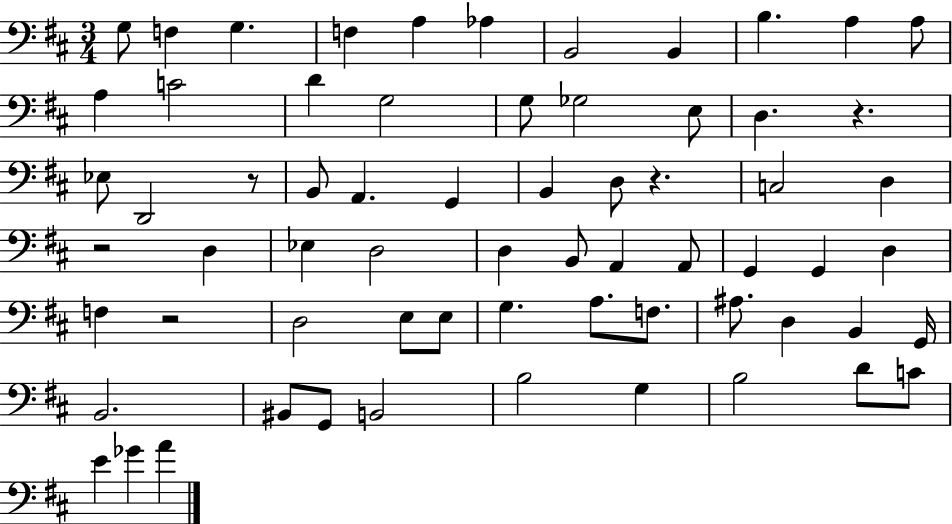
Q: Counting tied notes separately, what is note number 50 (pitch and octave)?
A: B2